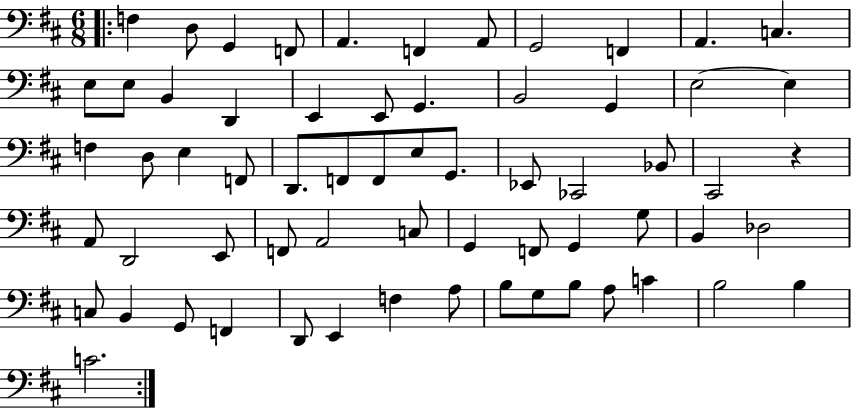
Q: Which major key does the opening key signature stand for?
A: D major